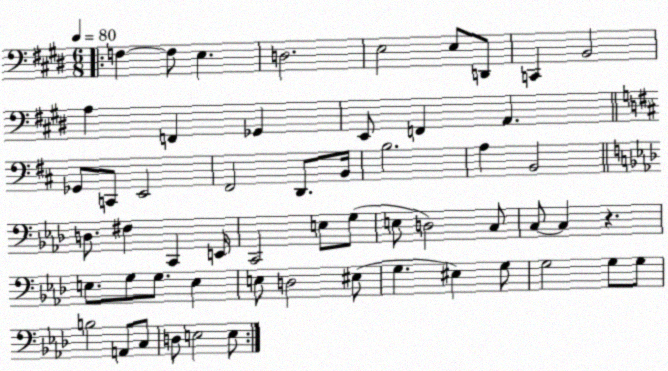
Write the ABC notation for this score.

X:1
T:
M:6/8
L:1/8
Q:1/4=80
K:E clef=bass
|: =F,2- =F, E,3 | =D,6 | E,4 E, =D,, | =C,,2 B,,4 |
A,2 =F,,2 _G,,2 | E,, =F,,2 A,,3 ||
K:Bm clef=bass
_G,, =C,, E,,4 | F,,4 D,,3/2 B,,/2 | B,6 | A,2 B,,4 ||
K:Ab clef=bass
=D,3/2 ^F,2 C,,2 =E,,/2 | C,,4 =E, (G, | =E, =D,4) C, | C,- C,2 z3 |
=E,3/2 G, G,3/2 =E,2 | =E, =D,4 (^E, | G,3 ^E,2) G, | G,4 G, G, |
=B,4 =A,, C, | =D, =E,4 =E, :|